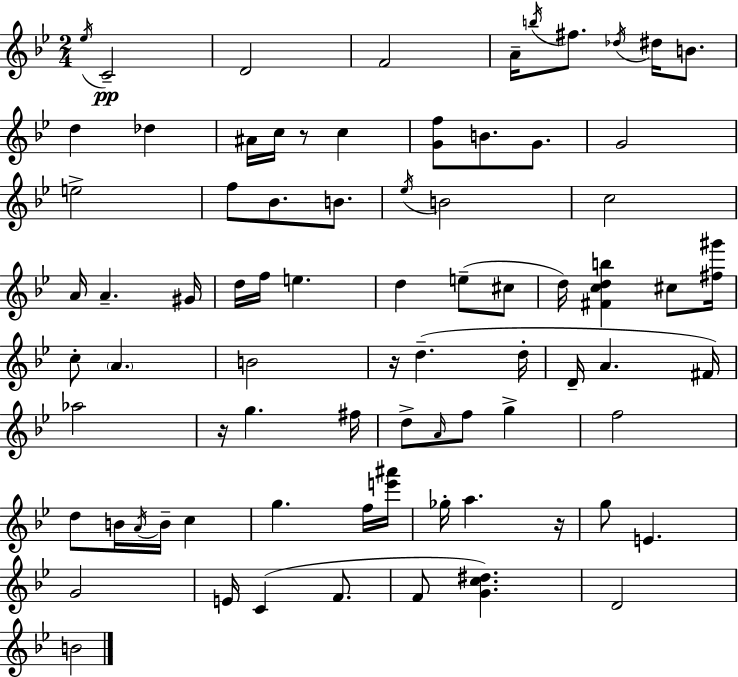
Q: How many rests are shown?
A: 4